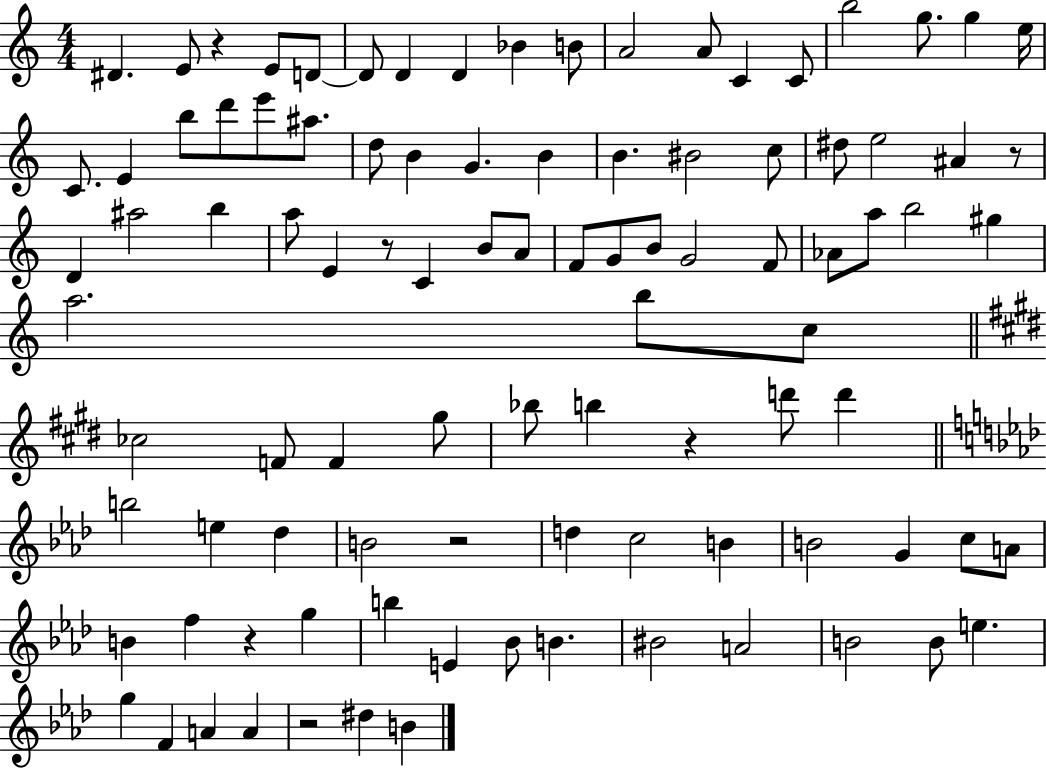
X:1
T:
M:4/4
L:1/8
K:C
^D3 E z2 E =D- | D D2 D2 _B2 =B | A4 A C2 C | b4 g3/2 g2 e/2 |
C3/2 E2 b d' e' ^a3/2 | d B2 G3 B2 | B3 ^B4 c | ^d e4 ^A2 z |
D2 ^a4 b2 | a E2 z C2 B A | F G B G4 F | _A =a b4 ^g2 |
a6 b c ||
K:E
_c4 =F =F2 g | _b =b2 z2 =d' =d'2 ||
K:Fm
=b4 =e2 d2 | =B4 z4 | =d2 c4 =B2 | =B4 G2 c =A |
=B2 f2 z2 g2 | =b2 =E2 _B =B3 | ^B4 =A4 | =B4 =B =e3 |
g2 F2 =A2 =A2 | z4 ^d2 =B2 |]